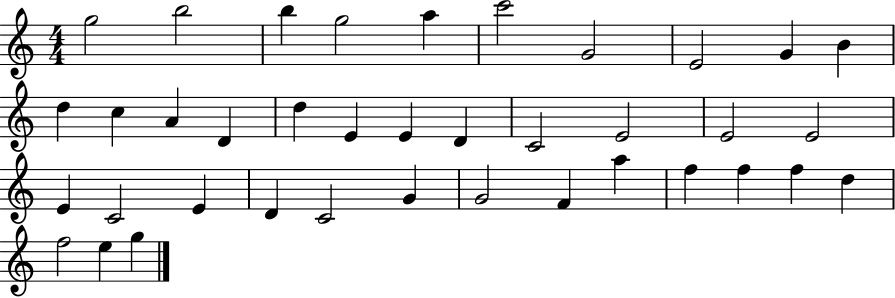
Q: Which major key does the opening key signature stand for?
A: C major